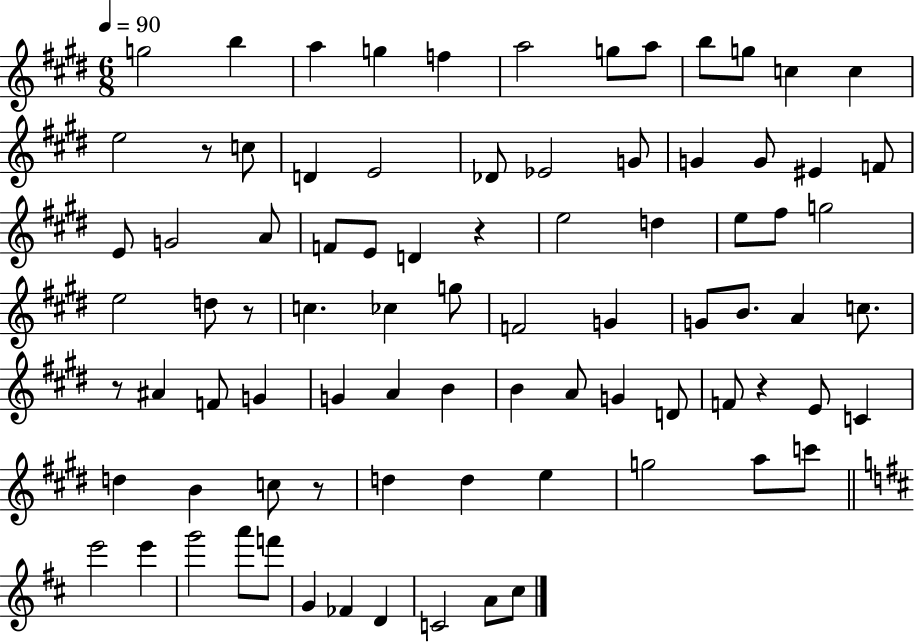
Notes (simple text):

G5/h B5/q A5/q G5/q F5/q A5/h G5/e A5/e B5/e G5/e C5/q C5/q E5/h R/e C5/e D4/q E4/h Db4/e Eb4/h G4/e G4/q G4/e E#4/q F4/e E4/e G4/h A4/e F4/e E4/e D4/q R/q E5/h D5/q E5/e F#5/e G5/h E5/h D5/e R/e C5/q. Cb5/q G5/e F4/h G4/q G4/e B4/e. A4/q C5/e. R/e A#4/q F4/e G4/q G4/q A4/q B4/q B4/q A4/e G4/q D4/e F4/e R/q E4/e C4/q D5/q B4/q C5/e R/e D5/q D5/q E5/q G5/h A5/e C6/e E6/h E6/q G6/h A6/e F6/e G4/q Fb4/q D4/q C4/h A4/e C#5/e